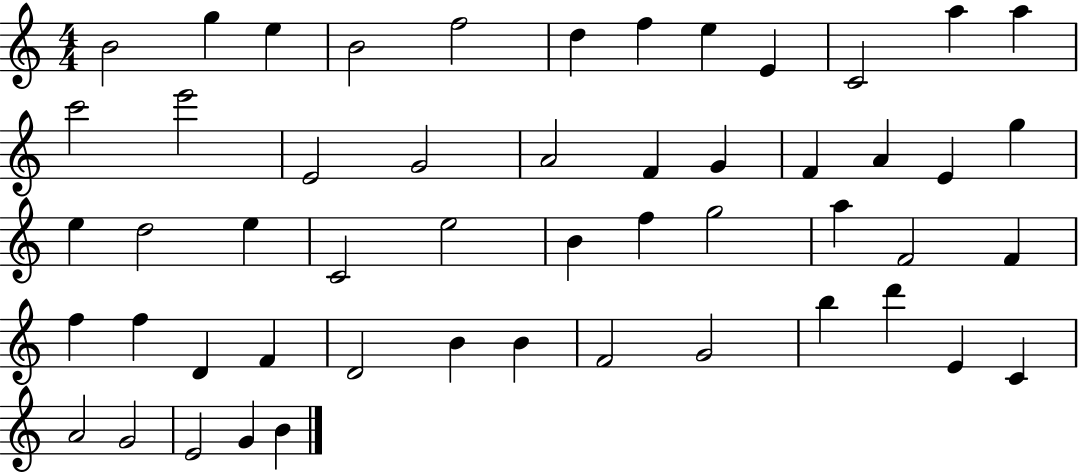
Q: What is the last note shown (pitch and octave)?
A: B4